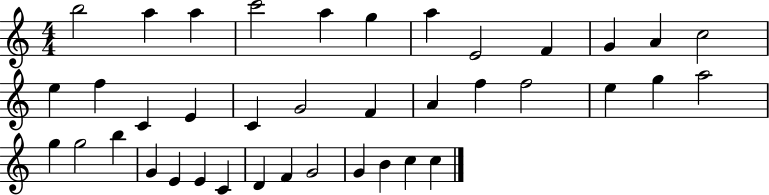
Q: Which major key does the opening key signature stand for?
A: C major